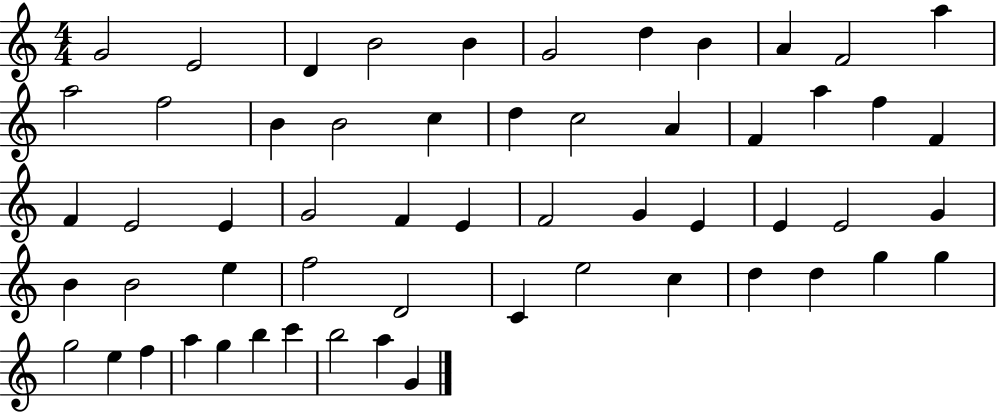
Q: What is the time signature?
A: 4/4